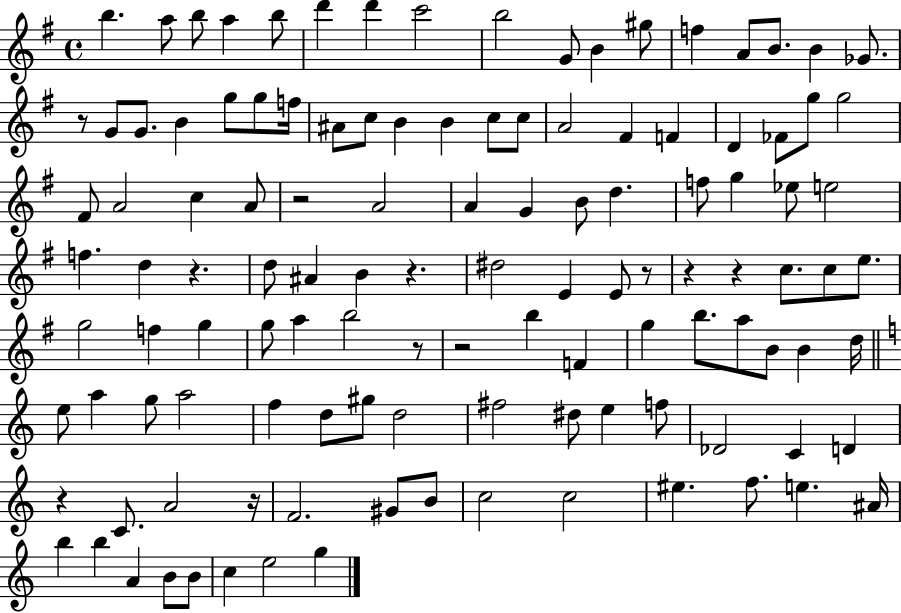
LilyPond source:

{
  \clef treble
  \time 4/4
  \defaultTimeSignature
  \key g \major
  b''4. a''8 b''8 a''4 b''8 | d'''4 d'''4 c'''2 | b''2 g'8 b'4 gis''8 | f''4 a'8 b'8. b'4 ges'8. | \break r8 g'8 g'8. b'4 g''8 g''8 f''16 | ais'8 c''8 b'4 b'4 c''8 c''8 | a'2 fis'4 f'4 | d'4 fes'8 g''8 g''2 | \break fis'8 a'2 c''4 a'8 | r2 a'2 | a'4 g'4 b'8 d''4. | f''8 g''4 ees''8 e''2 | \break f''4. d''4 r4. | d''8 ais'4 b'4 r4. | dis''2 e'4 e'8 r8 | r4 r4 c''8. c''8 e''8. | \break g''2 f''4 g''4 | g''8 a''4 b''2 r8 | r2 b''4 f'4 | g''4 b''8. a''8 b'8 b'4 d''16 | \break \bar "||" \break \key c \major e''8 a''4 g''8 a''2 | f''4 d''8 gis''8 d''2 | fis''2 dis''8 e''4 f''8 | des'2 c'4 d'4 | \break r4 c'8. a'2 r16 | f'2. gis'8 b'8 | c''2 c''2 | eis''4. f''8. e''4. ais'16 | \break b''4 b''4 a'4 b'8 b'8 | c''4 e''2 g''4 | \bar "|."
}